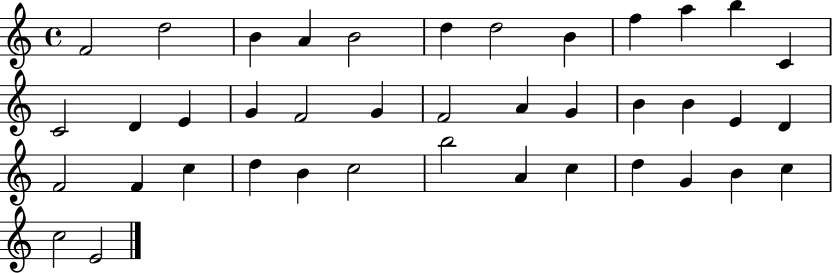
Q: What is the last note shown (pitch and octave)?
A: E4